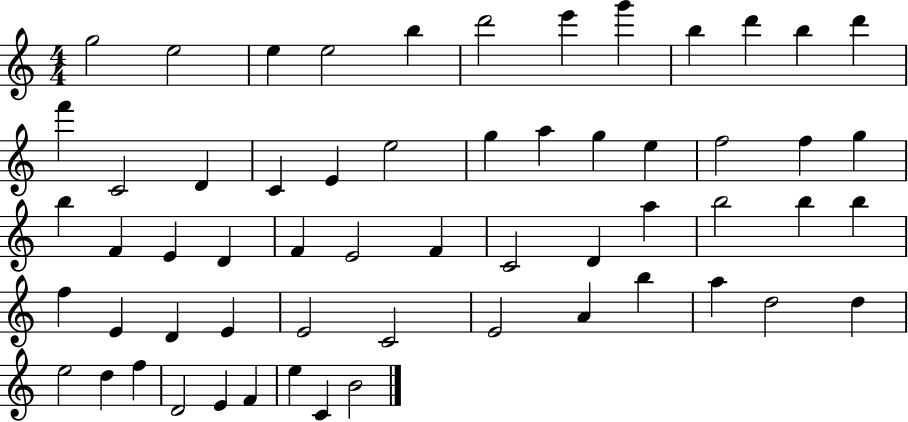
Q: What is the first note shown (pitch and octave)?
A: G5